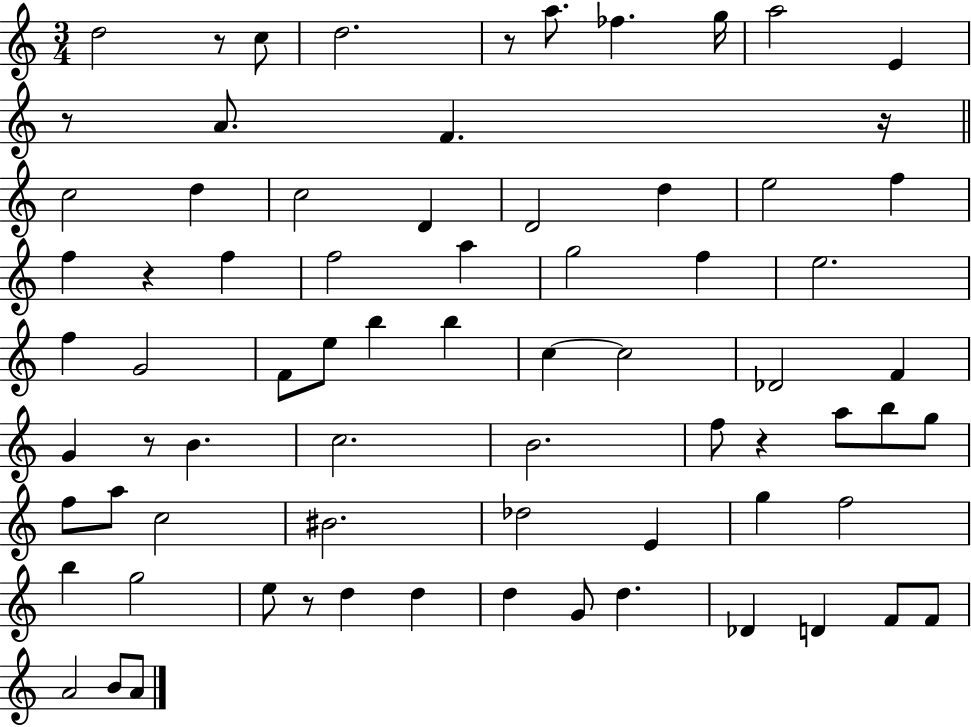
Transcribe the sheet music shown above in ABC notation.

X:1
T:
M:3/4
L:1/8
K:C
d4 z c | d6 | z a3/2 _f3 g/2 | a4 E2 |
z A3/2 F3 z/2 ||
K:C
c4 d2 | c4 D2 | D4 d2 | e4 f2 |
f2 z2 f2 | f4 a2 | g4 f2 | e6 |
f2 G4 | F e b2 b2 | c2- c4 | _D4 F2 |
G2 z B3 | c6 | B6 | f z2 a b g |
f a c4 | ^B6 | _d4 E2 | g2 f4 |
b2 g4 | e z d2 d2 | d2 G d3 | _D2 =D2 F F |
A4 B A |]